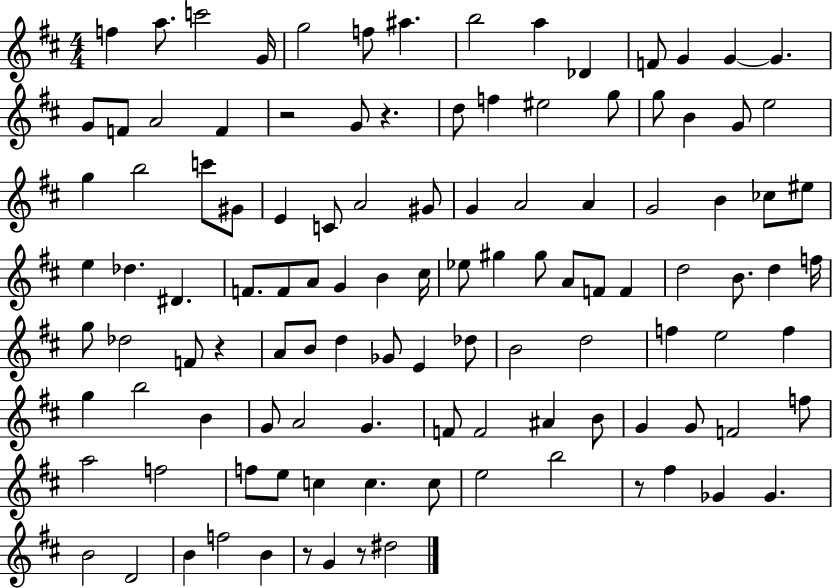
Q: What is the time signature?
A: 4/4